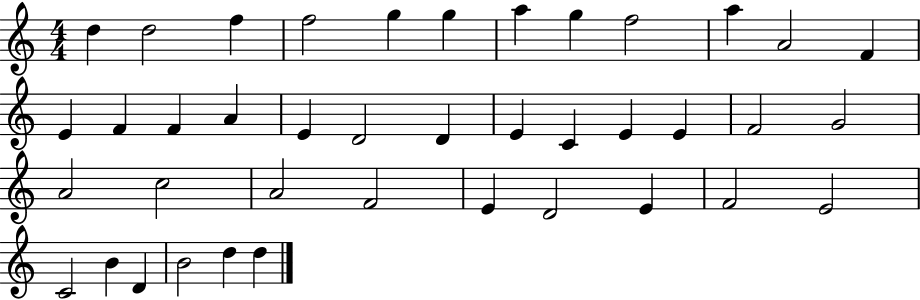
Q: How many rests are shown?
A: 0